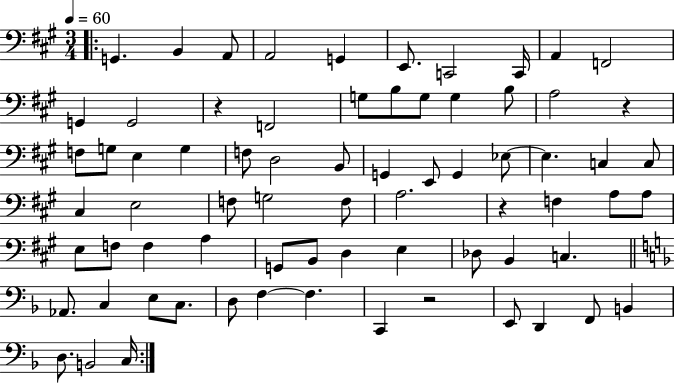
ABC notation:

X:1
T:
M:3/4
L:1/8
Q:1/4=60
K:A clef=bass
|: =G,,3 B,,2 A,, | A,,4 =G,,2 | E,,3/2 =C,,4 =C,,/2 | A,,2 =F,,4 |
=G,,2 =G,,4 | z2 =F,,4 | =G, B, =G, =G,2 B, | A,4 z2 |
=F, =G, E,2 =G,2 | =F, D,4 B,, | =G,,2 E,, =G,,2 _E,- | _E,3 =C,2 =C, |
C,2 E,4 | =F, =G,4 =F, | A,6 | z2 =F,2 A, A, |
E, =F, =F,2 A,2 | =G,, B,, D,2 E,2 | _D, B,,2 =C,3 ||
K:F clef=bass
_A,,3/2 C,2 E, C,3/2 | D, F,2- F,3 | C,,2 z4 | E,, D,,2 F,, =B,,2 |
D,3/2 =B,,4 C,/2 :|